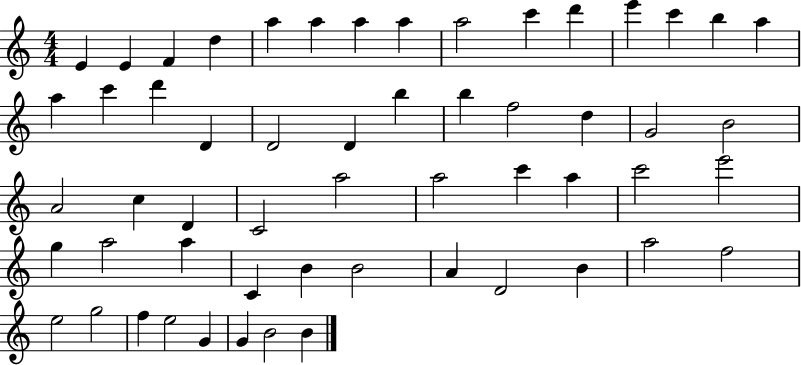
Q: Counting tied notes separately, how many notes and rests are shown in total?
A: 56